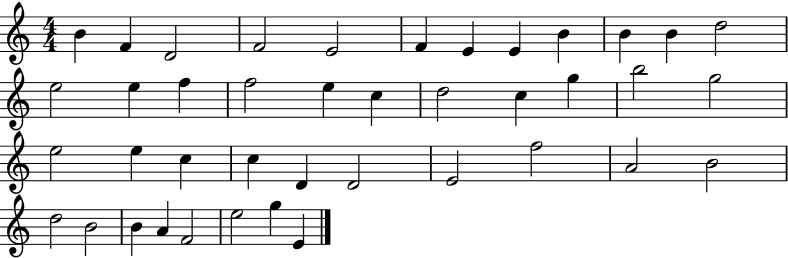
B4/q F4/q D4/h F4/h E4/h F4/q E4/q E4/q B4/q B4/q B4/q D5/h E5/h E5/q F5/q F5/h E5/q C5/q D5/h C5/q G5/q B5/h G5/h E5/h E5/q C5/q C5/q D4/q D4/h E4/h F5/h A4/h B4/h D5/h B4/h B4/q A4/q F4/h E5/h G5/q E4/q